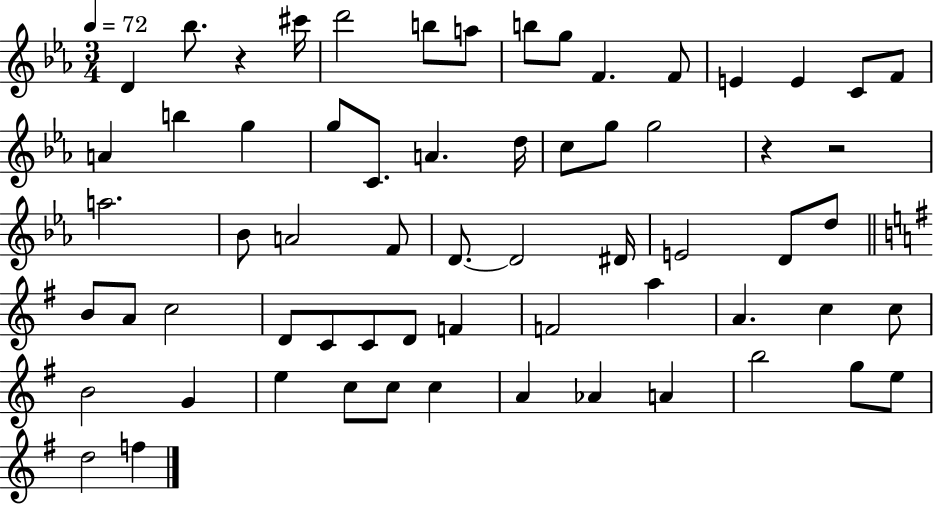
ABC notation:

X:1
T:
M:3/4
L:1/8
Q:1/4=72
K:Eb
D2 b3/2 z2 ^c'/2 | d'4 =b =a | =b g F3 F | =E2 =E2 C F |
=A2 =b2 g2 | g C3/2 =A3 d/2 | c g g4 | z2 z4 |
=a6 | B =A4 F | D3/2- D4 ^D/2 | =E4 D d ||
K:Em
B A c4 | D C C D =F2 | =F4 a2 | A3 c2 c |
B4 G2 | e2 c c c2 | A2 _A2 =A2 | b4 g e |
d4 =f2 |]